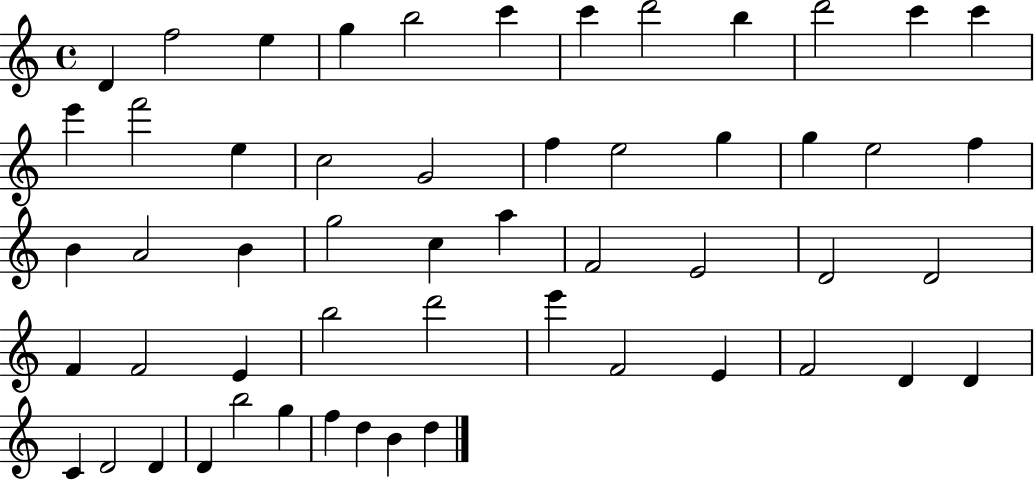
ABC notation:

X:1
T:
M:C
L:1/8
K:C
D2 f4 e2 | g2 b4 c'2 | c'2 d'4 b2 | d'4 c'2 c'2 |
e'2 f'4 e2 | c4 G4 | f2 e4 g2 | g2 e4 f2 |
B2 A4 B2 | g4 c2 a2 | F4 E4 | D4 D4 |
F2 F4 E2 | b4 d'4 | e'2 F4 E2 | F4 D2 D2 |
C2 D4 D2 | D2 b4 g2 | f2 d2 B2 d2 |]